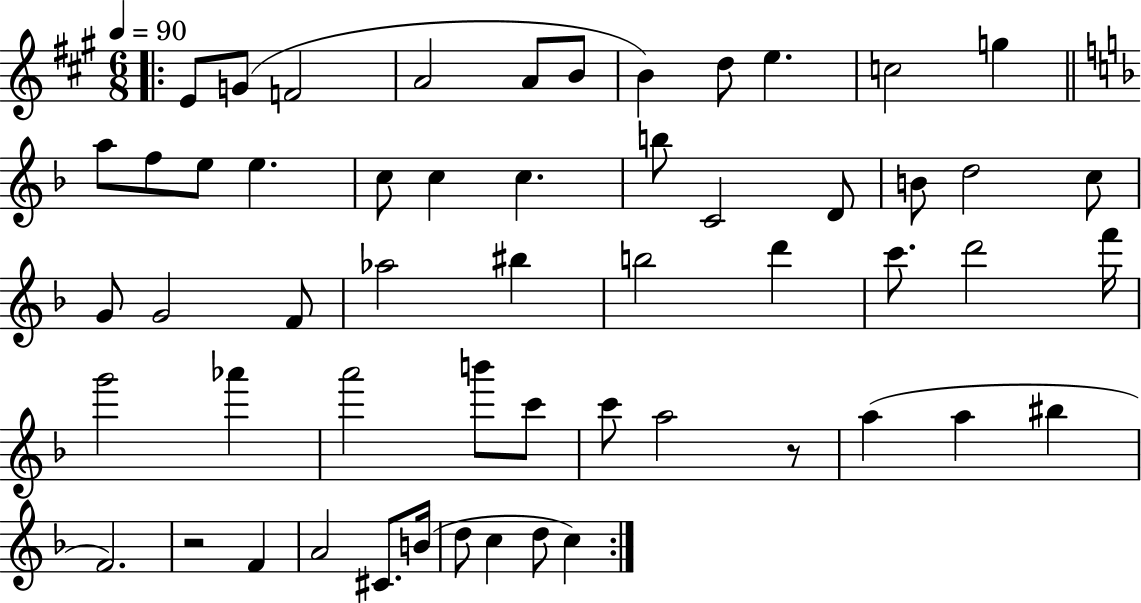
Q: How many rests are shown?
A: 2